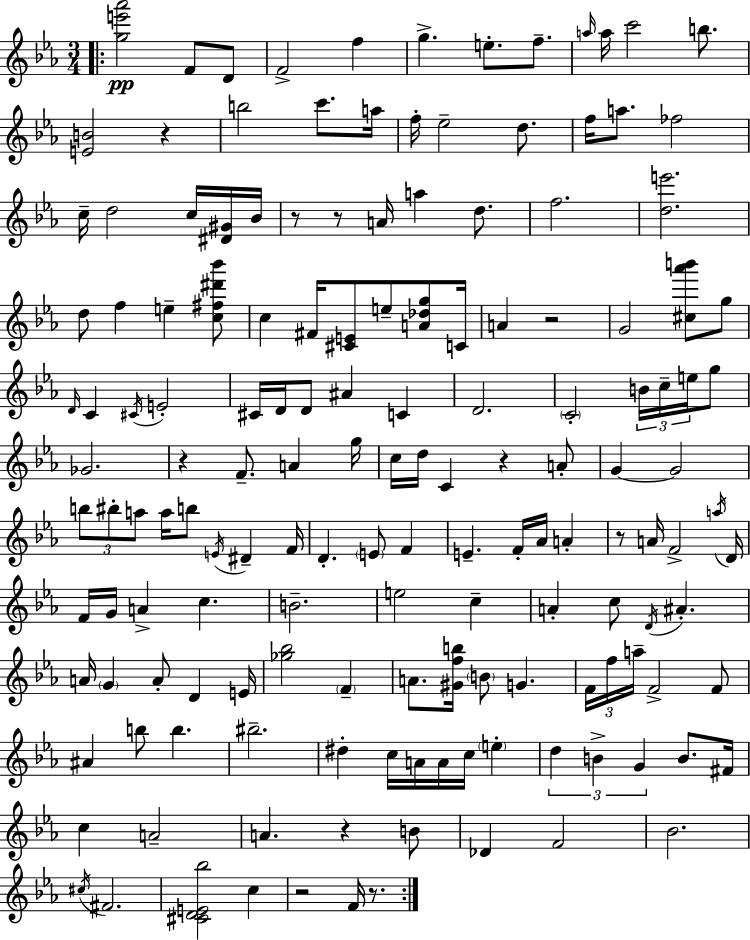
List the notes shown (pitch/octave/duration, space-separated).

[G5,E6,Ab6]/h F4/e D4/e F4/h F5/q G5/q. E5/e. F5/e. {A5/s} A5/s C6/h B5/e. [E4,B4]/h R/q B5/h C6/e. A5/s F5/s Eb5/h D5/e. F5/s A5/e. Fb5/h C5/s D5/h C5/s [D#4,G#4]/s Bb4/s R/e R/e A4/s A5/q D5/e. F5/h. [D5,E6]/h. D5/e F5/q E5/q [C5,F#5,D#6,Bb6]/e C5/q F#4/s [C#4,E4]/e E5/e [A4,Db5,G5]/e C4/s A4/q R/h G4/h [C#5,Ab6,B6]/e G5/e {D4/s} C4/q {C#4/s} E4/h C#4/s D4/s D4/e A#4/q C4/q D4/h. C4/h 3(B4/s C5/s E5/s) G5/e Gb4/h. R/q F4/e. A4/q G5/s C5/s D5/s C4/q R/q A4/e G4/q G4/h 3(B5/e B#5/e A5/e) A5/s B5/e {E4/s} D#4/q F4/s D4/q. E4/e F4/q E4/q. F4/s Ab4/s A4/q R/e A4/s F4/h {A5/s} D4/s F4/s G4/s A4/q C5/q. B4/h. E5/h C5/q A4/q C5/e {D4/s} A#4/q. A4/s G4/q A4/e D4/q E4/s [Gb5,Bb5]/h F4/q A4/e. [G#4,F5,B5]/s B4/e G4/q. 3(F4/s F5/s A5/s) F4/h F4/e A#4/q B5/e B5/q. B#5/h. D#5/q C5/s A4/s A4/s C5/s E5/q 3(D5/q B4/q G4/q) B4/e. F#4/s C5/q A4/h A4/q. R/q B4/e Db4/q F4/h Bb4/h. {C#5/s} F#4/h. [C#4,D4,E4,Bb5]/h C5/q R/h F4/s R/e.